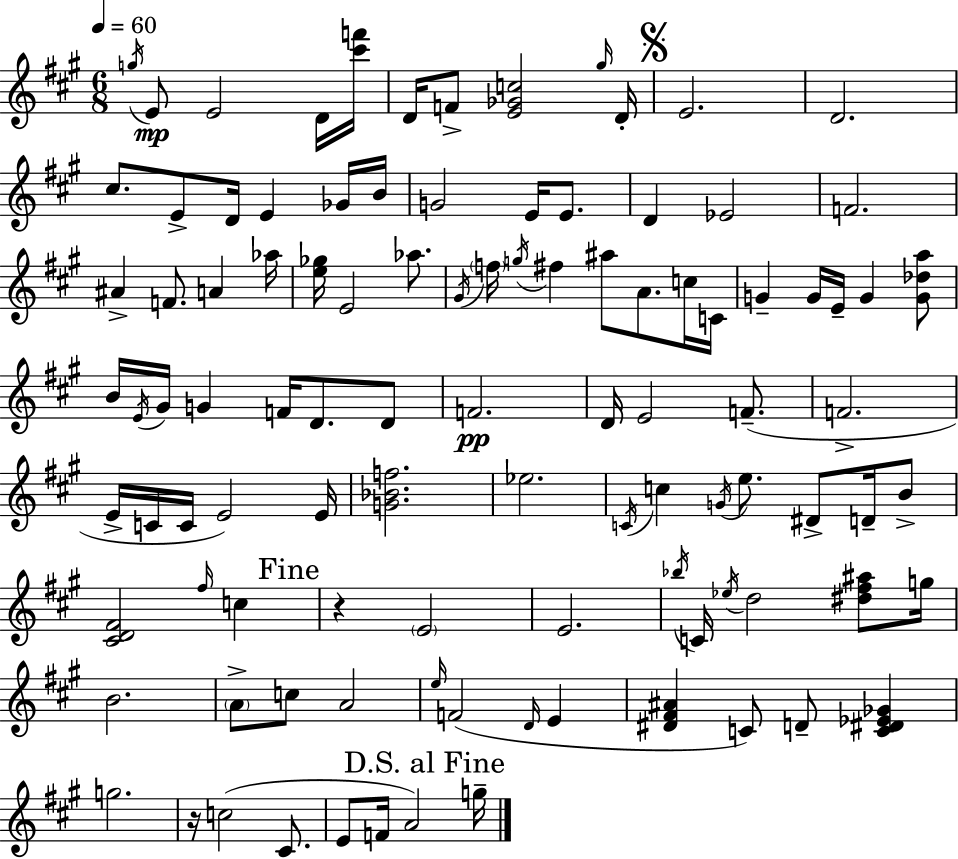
{G5/s} E4/e E4/h D4/s [C#6,F6]/s D4/s F4/e [E4,Gb4,C5]/h {G#5/s} D4/s E4/h. D4/h. C#5/e. E4/e D4/s E4/q Gb4/s B4/s G4/h E4/s E4/e. D4/q Eb4/h F4/h. A#4/q F4/e. A4/q Ab5/s [E5,Gb5]/s E4/h Ab5/e. {G#4/s} F5/s {G5/s} F#5/q A#5/e A4/e. C5/s C4/s G4/q G4/s E4/s G4/q [G4,Db5,A5]/e B4/s {E4/s} G#4/s G4/q F4/s D4/e. D4/e F4/h. D4/s E4/h F4/e. F4/h. E4/s C4/s C4/s E4/h E4/s [G4,Bb4,F5]/h. Eb5/h. {C4/s} C5/q {G4/s} E5/e. D#4/e D4/s B4/e [C#4,D4,F#4]/h {F#5/s} C5/q R/q E4/h E4/h. {Bb5/s} C4/s {Eb5/s} D5/h [D#5,F#5,A#5]/e G5/s B4/h. A4/e C5/e A4/h {E5/s} F4/h {D4/s} E4/q [D#4,F#4,A#4]/q C4/e D4/e [C4,D#4,Eb4,Gb4]/q G5/h. R/s C5/h C#4/e. E4/e F4/s A4/h G5/s